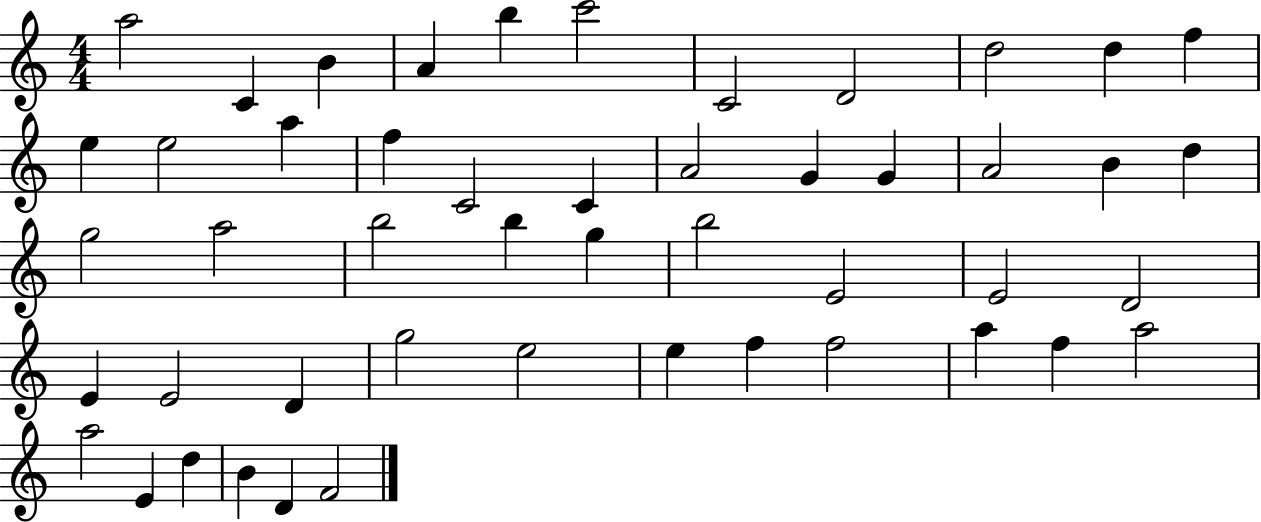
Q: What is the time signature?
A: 4/4